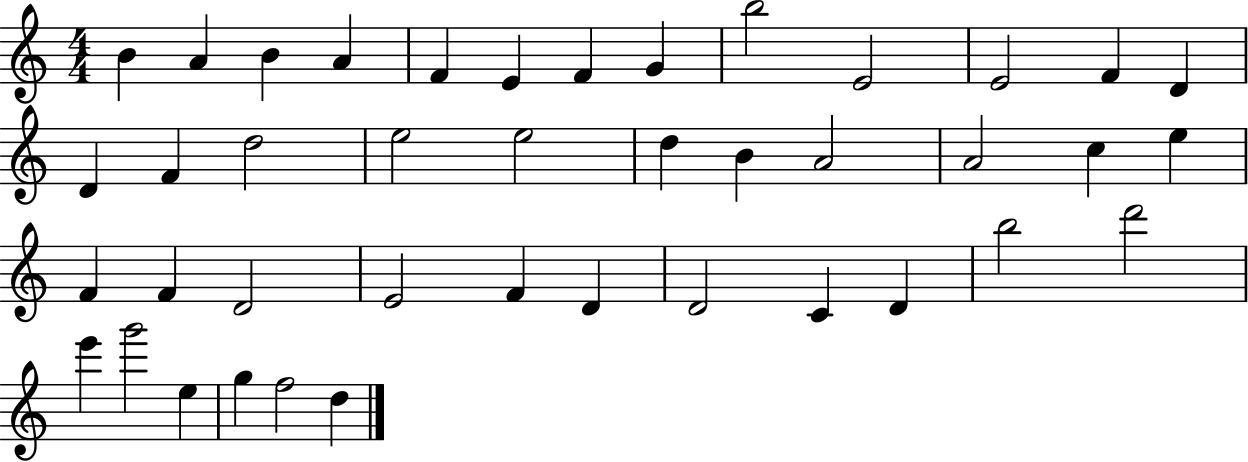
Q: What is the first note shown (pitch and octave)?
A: B4